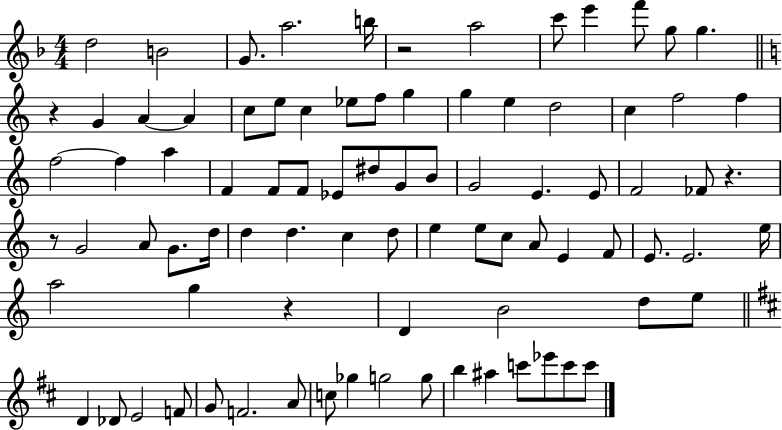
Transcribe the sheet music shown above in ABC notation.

X:1
T:
M:4/4
L:1/8
K:F
d4 =B4 | G3/2 a6 =b/2 | z4 a4 | c' e'2 f' g g3 ||
K:C
z2 G2 A2- A2 | c e c2 _e f g2 | g2 e2 d4 | c2 f4 f2 |
f4- f2 a2 | F2 F F _E ^d G B | G4 E3 E | F4 _F z3 |
z G4 A G3/2 d/2 | d2 d3 c2 d | e2 e c A E2 F | E3/2 E6 e/2 |
a4 g2 z2 | D2 B4 d e ||
K:D
D2 _D E4 =F | G =F6 A | =c _g2 =g4 =g | b2 ^a2 =c' _e' =c' =c' |]